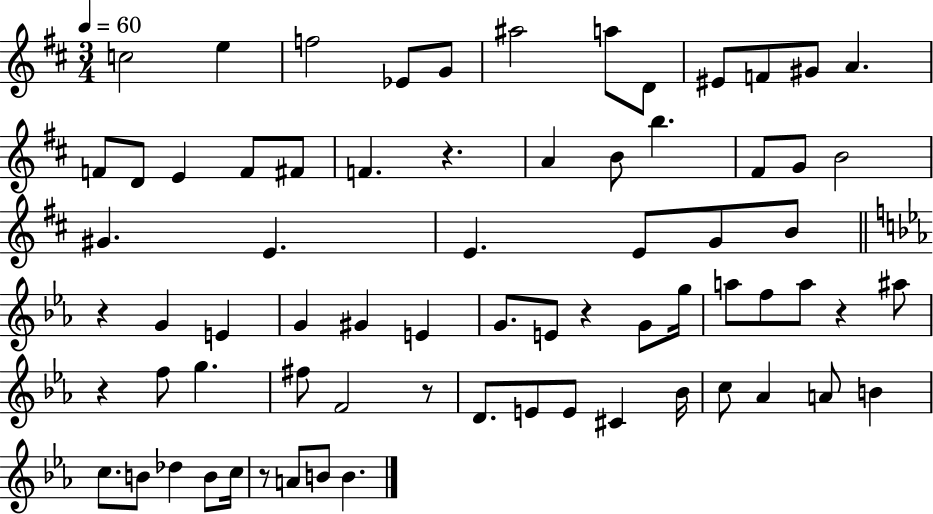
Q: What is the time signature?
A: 3/4